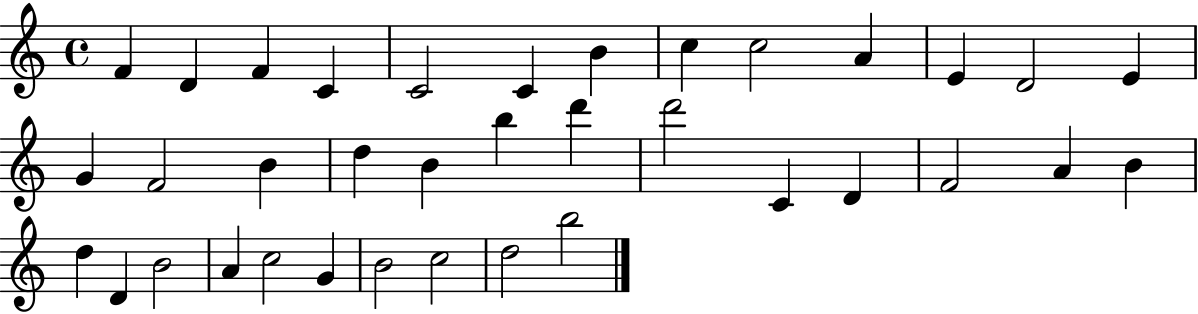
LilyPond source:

{
  \clef treble
  \time 4/4
  \defaultTimeSignature
  \key c \major
  f'4 d'4 f'4 c'4 | c'2 c'4 b'4 | c''4 c''2 a'4 | e'4 d'2 e'4 | \break g'4 f'2 b'4 | d''4 b'4 b''4 d'''4 | d'''2 c'4 d'4 | f'2 a'4 b'4 | \break d''4 d'4 b'2 | a'4 c''2 g'4 | b'2 c''2 | d''2 b''2 | \break \bar "|."
}